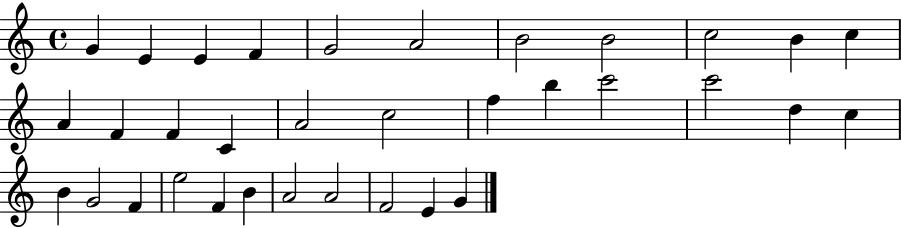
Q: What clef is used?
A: treble